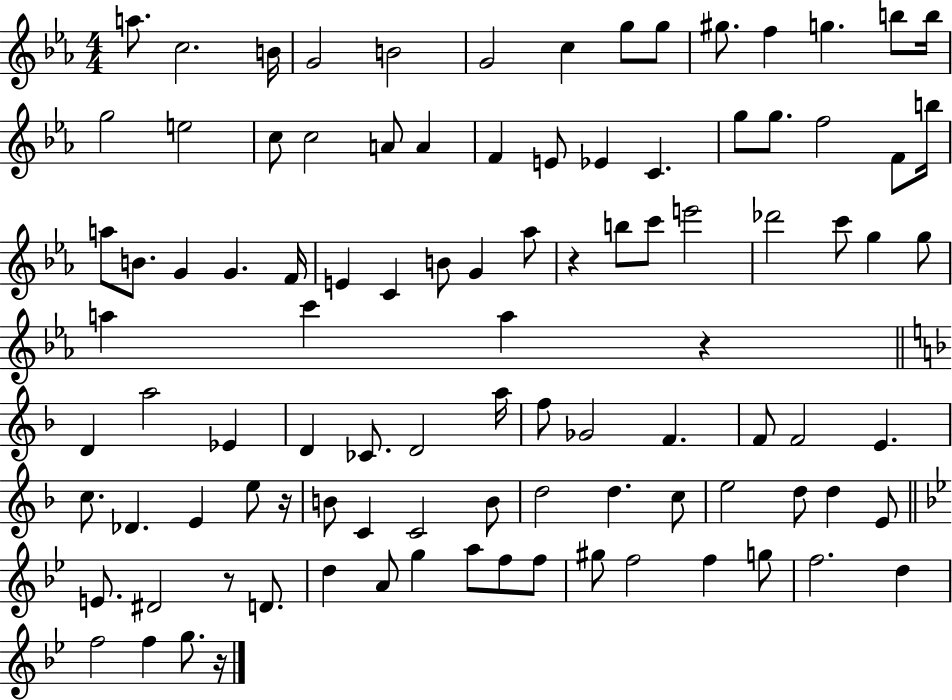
{
  \clef treble
  \numericTimeSignature
  \time 4/4
  \key ees \major
  a''8. c''2. b'16 | g'2 b'2 | g'2 c''4 g''8 g''8 | gis''8. f''4 g''4. b''8 b''16 | \break g''2 e''2 | c''8 c''2 a'8 a'4 | f'4 e'8 ees'4 c'4. | g''8 g''8. f''2 f'8 b''16 | \break a''8 b'8. g'4 g'4. f'16 | e'4 c'4 b'8 g'4 aes''8 | r4 b''8 c'''8 e'''2 | des'''2 c'''8 g''4 g''8 | \break a''4 c'''4 a''4 r4 | \bar "||" \break \key d \minor d'4 a''2 ees'4 | d'4 ces'8. d'2 a''16 | f''8 ges'2 f'4. | f'8 f'2 e'4. | \break c''8. des'4. e'4 e''8 r16 | b'8 c'4 c'2 b'8 | d''2 d''4. c''8 | e''2 d''8 d''4 e'8 | \break \bar "||" \break \key bes \major e'8. dis'2 r8 d'8. | d''4 a'8 g''4 a''8 f''8 f''8 | gis''8 f''2 f''4 g''8 | f''2. d''4 | \break f''2 f''4 g''8. r16 | \bar "|."
}